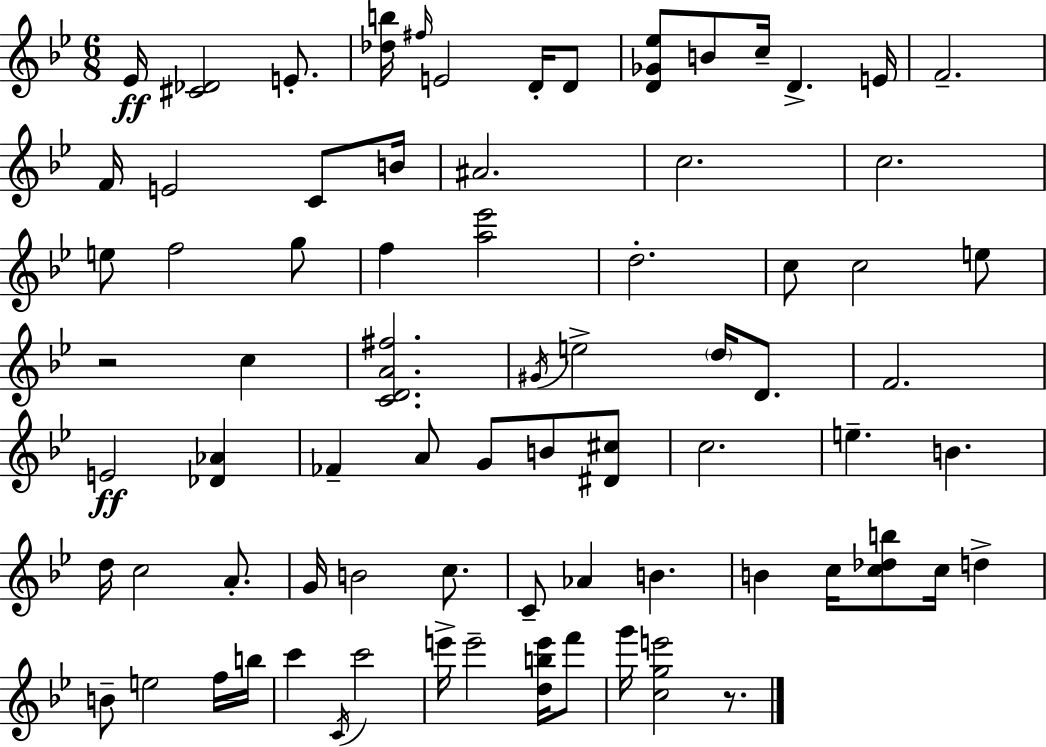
{
  \clef treble
  \numericTimeSignature
  \time 6/8
  \key bes \major
  ees'16\ff <cis' des'>2 e'8.-. | <des'' b''>16 \grace { fis''16 } e'2 d'16-. d'8 | <d' ges' ees''>8 b'8 c''16-- d'4.-> e'16 | f'2.-- | \break f'16 e'2 c'8 b'16 | ais'2. | c''2. | c''2. | \break e''8 f''2 g''8 | f''4 <a'' ees'''>2 | d''2.-. | c''8 c''2 e''8 | \break r2 c''4 | <c' d' a' fis''>2. | \acciaccatura { gis'16 } e''2-> \parenthesize d''16 d'8. | f'2. | \break e'2\ff <des' aes'>4 | fes'4-- a'8 g'8 b'8 <dis' cis''>8 | c''2. | e''4.-- b'4. | \break d''16 c''2 a'8.-. | g'16 b'2 c''8. | c'8-- aes'4 b'4. | b'4 c''16 <c'' des'' b''>8 c''16 d''4-> | \break b'8-- e''2 f''16 b''16 | c'''4 \acciaccatura { c'16 } c'''2 | e'''16-> e'''2-- <d'' b'' e'''>16 f'''8 | g'''16 <c'' g'' e'''>2 r8. | \break \bar "|."
}